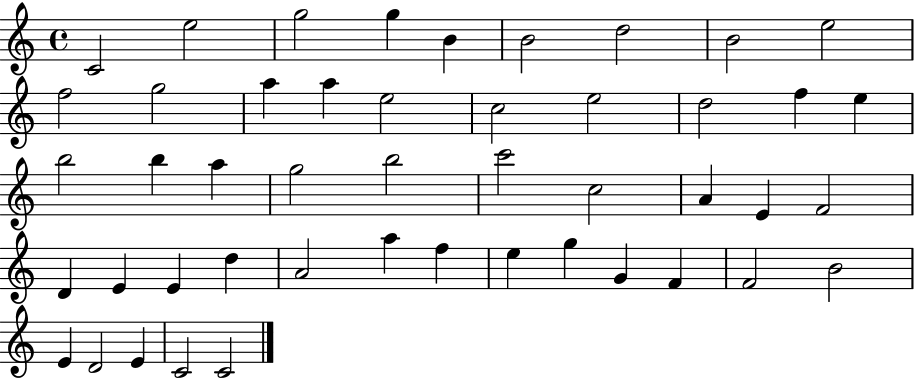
C4/h E5/h G5/h G5/q B4/q B4/h D5/h B4/h E5/h F5/h G5/h A5/q A5/q E5/h C5/h E5/h D5/h F5/q E5/q B5/h B5/q A5/q G5/h B5/h C6/h C5/h A4/q E4/q F4/h D4/q E4/q E4/q D5/q A4/h A5/q F5/q E5/q G5/q G4/q F4/q F4/h B4/h E4/q D4/h E4/q C4/h C4/h